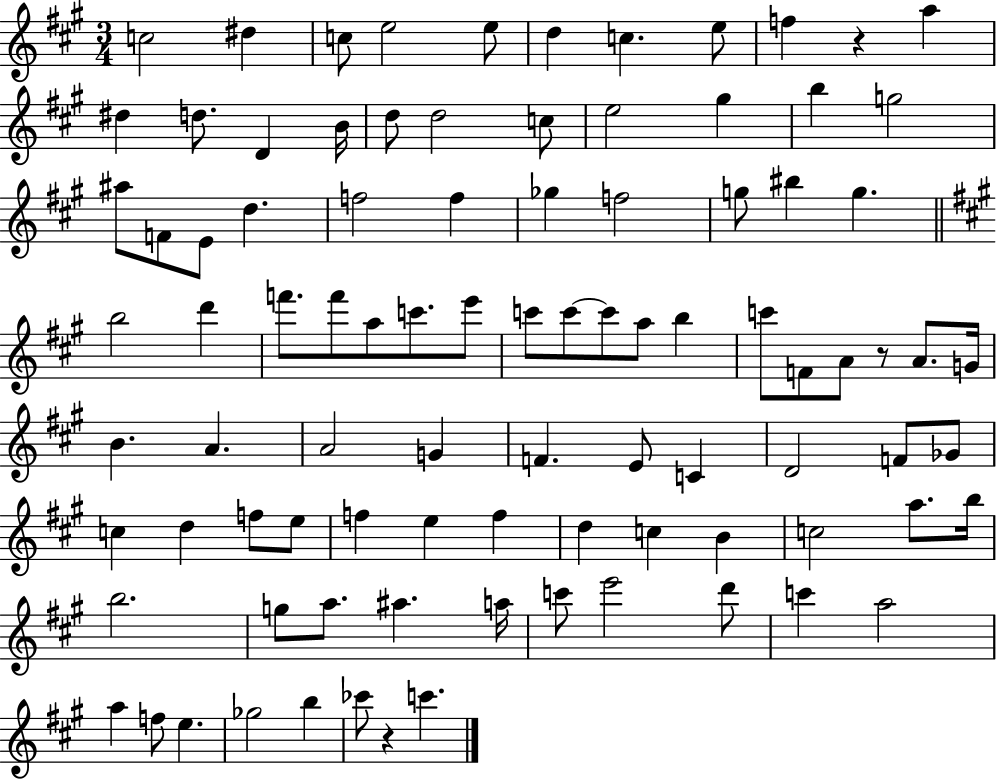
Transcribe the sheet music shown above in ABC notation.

X:1
T:
M:3/4
L:1/8
K:A
=c4 ^d2 | =c e4 e | d2 =c3 e | =f2 z2 a2 |
^d2 =d3/2 =D2 B/2 | d d4 =c | e4 g2 | b2 =g4 |
^a =F E d3 | =f4 =f2 | _g2 =f4 | =g ^b2 =g3 ||
K:A
b4 d'2 | =f'3/2 =f' a =c'3/2 e' | =c' =c'- =c' a b2 | =c' =F A z A3/2 =G/2 |
B3 A3 | A4 =G2 | =F3 E =C2 | D4 =F _G |
=c2 d2 =f e | =f2 e2 =f2 | d2 =c2 B2 | =c4 a3/2 b/2 |
b6 | =g a3/2 ^a3 =a/2 | =c' e'4 d' | =c'2 a4 |
a2 =f e3 | _g4 b2 | _c' z2 =c'3 |]